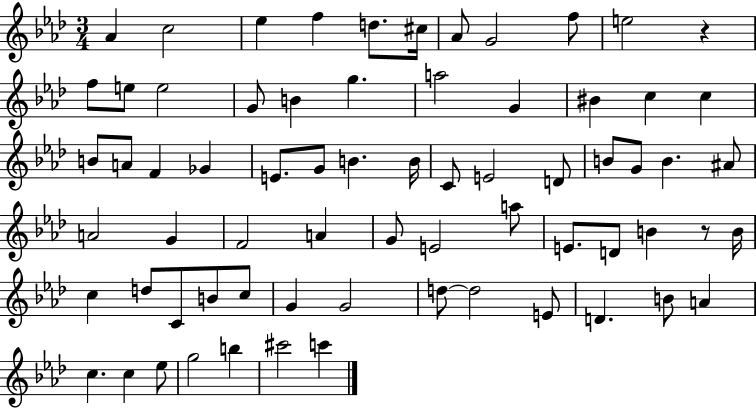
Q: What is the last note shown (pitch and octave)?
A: C6